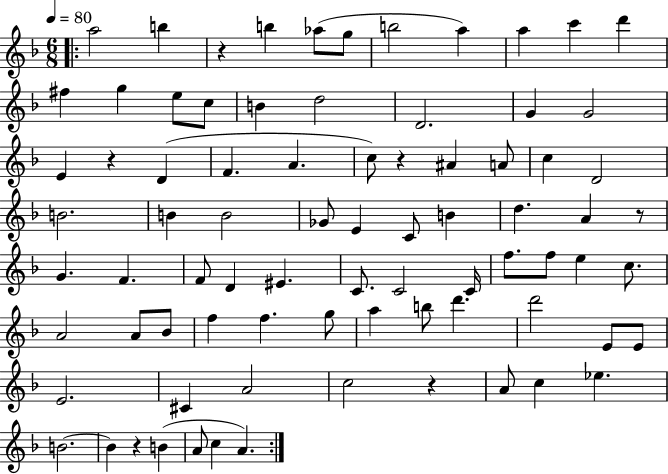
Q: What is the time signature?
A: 6/8